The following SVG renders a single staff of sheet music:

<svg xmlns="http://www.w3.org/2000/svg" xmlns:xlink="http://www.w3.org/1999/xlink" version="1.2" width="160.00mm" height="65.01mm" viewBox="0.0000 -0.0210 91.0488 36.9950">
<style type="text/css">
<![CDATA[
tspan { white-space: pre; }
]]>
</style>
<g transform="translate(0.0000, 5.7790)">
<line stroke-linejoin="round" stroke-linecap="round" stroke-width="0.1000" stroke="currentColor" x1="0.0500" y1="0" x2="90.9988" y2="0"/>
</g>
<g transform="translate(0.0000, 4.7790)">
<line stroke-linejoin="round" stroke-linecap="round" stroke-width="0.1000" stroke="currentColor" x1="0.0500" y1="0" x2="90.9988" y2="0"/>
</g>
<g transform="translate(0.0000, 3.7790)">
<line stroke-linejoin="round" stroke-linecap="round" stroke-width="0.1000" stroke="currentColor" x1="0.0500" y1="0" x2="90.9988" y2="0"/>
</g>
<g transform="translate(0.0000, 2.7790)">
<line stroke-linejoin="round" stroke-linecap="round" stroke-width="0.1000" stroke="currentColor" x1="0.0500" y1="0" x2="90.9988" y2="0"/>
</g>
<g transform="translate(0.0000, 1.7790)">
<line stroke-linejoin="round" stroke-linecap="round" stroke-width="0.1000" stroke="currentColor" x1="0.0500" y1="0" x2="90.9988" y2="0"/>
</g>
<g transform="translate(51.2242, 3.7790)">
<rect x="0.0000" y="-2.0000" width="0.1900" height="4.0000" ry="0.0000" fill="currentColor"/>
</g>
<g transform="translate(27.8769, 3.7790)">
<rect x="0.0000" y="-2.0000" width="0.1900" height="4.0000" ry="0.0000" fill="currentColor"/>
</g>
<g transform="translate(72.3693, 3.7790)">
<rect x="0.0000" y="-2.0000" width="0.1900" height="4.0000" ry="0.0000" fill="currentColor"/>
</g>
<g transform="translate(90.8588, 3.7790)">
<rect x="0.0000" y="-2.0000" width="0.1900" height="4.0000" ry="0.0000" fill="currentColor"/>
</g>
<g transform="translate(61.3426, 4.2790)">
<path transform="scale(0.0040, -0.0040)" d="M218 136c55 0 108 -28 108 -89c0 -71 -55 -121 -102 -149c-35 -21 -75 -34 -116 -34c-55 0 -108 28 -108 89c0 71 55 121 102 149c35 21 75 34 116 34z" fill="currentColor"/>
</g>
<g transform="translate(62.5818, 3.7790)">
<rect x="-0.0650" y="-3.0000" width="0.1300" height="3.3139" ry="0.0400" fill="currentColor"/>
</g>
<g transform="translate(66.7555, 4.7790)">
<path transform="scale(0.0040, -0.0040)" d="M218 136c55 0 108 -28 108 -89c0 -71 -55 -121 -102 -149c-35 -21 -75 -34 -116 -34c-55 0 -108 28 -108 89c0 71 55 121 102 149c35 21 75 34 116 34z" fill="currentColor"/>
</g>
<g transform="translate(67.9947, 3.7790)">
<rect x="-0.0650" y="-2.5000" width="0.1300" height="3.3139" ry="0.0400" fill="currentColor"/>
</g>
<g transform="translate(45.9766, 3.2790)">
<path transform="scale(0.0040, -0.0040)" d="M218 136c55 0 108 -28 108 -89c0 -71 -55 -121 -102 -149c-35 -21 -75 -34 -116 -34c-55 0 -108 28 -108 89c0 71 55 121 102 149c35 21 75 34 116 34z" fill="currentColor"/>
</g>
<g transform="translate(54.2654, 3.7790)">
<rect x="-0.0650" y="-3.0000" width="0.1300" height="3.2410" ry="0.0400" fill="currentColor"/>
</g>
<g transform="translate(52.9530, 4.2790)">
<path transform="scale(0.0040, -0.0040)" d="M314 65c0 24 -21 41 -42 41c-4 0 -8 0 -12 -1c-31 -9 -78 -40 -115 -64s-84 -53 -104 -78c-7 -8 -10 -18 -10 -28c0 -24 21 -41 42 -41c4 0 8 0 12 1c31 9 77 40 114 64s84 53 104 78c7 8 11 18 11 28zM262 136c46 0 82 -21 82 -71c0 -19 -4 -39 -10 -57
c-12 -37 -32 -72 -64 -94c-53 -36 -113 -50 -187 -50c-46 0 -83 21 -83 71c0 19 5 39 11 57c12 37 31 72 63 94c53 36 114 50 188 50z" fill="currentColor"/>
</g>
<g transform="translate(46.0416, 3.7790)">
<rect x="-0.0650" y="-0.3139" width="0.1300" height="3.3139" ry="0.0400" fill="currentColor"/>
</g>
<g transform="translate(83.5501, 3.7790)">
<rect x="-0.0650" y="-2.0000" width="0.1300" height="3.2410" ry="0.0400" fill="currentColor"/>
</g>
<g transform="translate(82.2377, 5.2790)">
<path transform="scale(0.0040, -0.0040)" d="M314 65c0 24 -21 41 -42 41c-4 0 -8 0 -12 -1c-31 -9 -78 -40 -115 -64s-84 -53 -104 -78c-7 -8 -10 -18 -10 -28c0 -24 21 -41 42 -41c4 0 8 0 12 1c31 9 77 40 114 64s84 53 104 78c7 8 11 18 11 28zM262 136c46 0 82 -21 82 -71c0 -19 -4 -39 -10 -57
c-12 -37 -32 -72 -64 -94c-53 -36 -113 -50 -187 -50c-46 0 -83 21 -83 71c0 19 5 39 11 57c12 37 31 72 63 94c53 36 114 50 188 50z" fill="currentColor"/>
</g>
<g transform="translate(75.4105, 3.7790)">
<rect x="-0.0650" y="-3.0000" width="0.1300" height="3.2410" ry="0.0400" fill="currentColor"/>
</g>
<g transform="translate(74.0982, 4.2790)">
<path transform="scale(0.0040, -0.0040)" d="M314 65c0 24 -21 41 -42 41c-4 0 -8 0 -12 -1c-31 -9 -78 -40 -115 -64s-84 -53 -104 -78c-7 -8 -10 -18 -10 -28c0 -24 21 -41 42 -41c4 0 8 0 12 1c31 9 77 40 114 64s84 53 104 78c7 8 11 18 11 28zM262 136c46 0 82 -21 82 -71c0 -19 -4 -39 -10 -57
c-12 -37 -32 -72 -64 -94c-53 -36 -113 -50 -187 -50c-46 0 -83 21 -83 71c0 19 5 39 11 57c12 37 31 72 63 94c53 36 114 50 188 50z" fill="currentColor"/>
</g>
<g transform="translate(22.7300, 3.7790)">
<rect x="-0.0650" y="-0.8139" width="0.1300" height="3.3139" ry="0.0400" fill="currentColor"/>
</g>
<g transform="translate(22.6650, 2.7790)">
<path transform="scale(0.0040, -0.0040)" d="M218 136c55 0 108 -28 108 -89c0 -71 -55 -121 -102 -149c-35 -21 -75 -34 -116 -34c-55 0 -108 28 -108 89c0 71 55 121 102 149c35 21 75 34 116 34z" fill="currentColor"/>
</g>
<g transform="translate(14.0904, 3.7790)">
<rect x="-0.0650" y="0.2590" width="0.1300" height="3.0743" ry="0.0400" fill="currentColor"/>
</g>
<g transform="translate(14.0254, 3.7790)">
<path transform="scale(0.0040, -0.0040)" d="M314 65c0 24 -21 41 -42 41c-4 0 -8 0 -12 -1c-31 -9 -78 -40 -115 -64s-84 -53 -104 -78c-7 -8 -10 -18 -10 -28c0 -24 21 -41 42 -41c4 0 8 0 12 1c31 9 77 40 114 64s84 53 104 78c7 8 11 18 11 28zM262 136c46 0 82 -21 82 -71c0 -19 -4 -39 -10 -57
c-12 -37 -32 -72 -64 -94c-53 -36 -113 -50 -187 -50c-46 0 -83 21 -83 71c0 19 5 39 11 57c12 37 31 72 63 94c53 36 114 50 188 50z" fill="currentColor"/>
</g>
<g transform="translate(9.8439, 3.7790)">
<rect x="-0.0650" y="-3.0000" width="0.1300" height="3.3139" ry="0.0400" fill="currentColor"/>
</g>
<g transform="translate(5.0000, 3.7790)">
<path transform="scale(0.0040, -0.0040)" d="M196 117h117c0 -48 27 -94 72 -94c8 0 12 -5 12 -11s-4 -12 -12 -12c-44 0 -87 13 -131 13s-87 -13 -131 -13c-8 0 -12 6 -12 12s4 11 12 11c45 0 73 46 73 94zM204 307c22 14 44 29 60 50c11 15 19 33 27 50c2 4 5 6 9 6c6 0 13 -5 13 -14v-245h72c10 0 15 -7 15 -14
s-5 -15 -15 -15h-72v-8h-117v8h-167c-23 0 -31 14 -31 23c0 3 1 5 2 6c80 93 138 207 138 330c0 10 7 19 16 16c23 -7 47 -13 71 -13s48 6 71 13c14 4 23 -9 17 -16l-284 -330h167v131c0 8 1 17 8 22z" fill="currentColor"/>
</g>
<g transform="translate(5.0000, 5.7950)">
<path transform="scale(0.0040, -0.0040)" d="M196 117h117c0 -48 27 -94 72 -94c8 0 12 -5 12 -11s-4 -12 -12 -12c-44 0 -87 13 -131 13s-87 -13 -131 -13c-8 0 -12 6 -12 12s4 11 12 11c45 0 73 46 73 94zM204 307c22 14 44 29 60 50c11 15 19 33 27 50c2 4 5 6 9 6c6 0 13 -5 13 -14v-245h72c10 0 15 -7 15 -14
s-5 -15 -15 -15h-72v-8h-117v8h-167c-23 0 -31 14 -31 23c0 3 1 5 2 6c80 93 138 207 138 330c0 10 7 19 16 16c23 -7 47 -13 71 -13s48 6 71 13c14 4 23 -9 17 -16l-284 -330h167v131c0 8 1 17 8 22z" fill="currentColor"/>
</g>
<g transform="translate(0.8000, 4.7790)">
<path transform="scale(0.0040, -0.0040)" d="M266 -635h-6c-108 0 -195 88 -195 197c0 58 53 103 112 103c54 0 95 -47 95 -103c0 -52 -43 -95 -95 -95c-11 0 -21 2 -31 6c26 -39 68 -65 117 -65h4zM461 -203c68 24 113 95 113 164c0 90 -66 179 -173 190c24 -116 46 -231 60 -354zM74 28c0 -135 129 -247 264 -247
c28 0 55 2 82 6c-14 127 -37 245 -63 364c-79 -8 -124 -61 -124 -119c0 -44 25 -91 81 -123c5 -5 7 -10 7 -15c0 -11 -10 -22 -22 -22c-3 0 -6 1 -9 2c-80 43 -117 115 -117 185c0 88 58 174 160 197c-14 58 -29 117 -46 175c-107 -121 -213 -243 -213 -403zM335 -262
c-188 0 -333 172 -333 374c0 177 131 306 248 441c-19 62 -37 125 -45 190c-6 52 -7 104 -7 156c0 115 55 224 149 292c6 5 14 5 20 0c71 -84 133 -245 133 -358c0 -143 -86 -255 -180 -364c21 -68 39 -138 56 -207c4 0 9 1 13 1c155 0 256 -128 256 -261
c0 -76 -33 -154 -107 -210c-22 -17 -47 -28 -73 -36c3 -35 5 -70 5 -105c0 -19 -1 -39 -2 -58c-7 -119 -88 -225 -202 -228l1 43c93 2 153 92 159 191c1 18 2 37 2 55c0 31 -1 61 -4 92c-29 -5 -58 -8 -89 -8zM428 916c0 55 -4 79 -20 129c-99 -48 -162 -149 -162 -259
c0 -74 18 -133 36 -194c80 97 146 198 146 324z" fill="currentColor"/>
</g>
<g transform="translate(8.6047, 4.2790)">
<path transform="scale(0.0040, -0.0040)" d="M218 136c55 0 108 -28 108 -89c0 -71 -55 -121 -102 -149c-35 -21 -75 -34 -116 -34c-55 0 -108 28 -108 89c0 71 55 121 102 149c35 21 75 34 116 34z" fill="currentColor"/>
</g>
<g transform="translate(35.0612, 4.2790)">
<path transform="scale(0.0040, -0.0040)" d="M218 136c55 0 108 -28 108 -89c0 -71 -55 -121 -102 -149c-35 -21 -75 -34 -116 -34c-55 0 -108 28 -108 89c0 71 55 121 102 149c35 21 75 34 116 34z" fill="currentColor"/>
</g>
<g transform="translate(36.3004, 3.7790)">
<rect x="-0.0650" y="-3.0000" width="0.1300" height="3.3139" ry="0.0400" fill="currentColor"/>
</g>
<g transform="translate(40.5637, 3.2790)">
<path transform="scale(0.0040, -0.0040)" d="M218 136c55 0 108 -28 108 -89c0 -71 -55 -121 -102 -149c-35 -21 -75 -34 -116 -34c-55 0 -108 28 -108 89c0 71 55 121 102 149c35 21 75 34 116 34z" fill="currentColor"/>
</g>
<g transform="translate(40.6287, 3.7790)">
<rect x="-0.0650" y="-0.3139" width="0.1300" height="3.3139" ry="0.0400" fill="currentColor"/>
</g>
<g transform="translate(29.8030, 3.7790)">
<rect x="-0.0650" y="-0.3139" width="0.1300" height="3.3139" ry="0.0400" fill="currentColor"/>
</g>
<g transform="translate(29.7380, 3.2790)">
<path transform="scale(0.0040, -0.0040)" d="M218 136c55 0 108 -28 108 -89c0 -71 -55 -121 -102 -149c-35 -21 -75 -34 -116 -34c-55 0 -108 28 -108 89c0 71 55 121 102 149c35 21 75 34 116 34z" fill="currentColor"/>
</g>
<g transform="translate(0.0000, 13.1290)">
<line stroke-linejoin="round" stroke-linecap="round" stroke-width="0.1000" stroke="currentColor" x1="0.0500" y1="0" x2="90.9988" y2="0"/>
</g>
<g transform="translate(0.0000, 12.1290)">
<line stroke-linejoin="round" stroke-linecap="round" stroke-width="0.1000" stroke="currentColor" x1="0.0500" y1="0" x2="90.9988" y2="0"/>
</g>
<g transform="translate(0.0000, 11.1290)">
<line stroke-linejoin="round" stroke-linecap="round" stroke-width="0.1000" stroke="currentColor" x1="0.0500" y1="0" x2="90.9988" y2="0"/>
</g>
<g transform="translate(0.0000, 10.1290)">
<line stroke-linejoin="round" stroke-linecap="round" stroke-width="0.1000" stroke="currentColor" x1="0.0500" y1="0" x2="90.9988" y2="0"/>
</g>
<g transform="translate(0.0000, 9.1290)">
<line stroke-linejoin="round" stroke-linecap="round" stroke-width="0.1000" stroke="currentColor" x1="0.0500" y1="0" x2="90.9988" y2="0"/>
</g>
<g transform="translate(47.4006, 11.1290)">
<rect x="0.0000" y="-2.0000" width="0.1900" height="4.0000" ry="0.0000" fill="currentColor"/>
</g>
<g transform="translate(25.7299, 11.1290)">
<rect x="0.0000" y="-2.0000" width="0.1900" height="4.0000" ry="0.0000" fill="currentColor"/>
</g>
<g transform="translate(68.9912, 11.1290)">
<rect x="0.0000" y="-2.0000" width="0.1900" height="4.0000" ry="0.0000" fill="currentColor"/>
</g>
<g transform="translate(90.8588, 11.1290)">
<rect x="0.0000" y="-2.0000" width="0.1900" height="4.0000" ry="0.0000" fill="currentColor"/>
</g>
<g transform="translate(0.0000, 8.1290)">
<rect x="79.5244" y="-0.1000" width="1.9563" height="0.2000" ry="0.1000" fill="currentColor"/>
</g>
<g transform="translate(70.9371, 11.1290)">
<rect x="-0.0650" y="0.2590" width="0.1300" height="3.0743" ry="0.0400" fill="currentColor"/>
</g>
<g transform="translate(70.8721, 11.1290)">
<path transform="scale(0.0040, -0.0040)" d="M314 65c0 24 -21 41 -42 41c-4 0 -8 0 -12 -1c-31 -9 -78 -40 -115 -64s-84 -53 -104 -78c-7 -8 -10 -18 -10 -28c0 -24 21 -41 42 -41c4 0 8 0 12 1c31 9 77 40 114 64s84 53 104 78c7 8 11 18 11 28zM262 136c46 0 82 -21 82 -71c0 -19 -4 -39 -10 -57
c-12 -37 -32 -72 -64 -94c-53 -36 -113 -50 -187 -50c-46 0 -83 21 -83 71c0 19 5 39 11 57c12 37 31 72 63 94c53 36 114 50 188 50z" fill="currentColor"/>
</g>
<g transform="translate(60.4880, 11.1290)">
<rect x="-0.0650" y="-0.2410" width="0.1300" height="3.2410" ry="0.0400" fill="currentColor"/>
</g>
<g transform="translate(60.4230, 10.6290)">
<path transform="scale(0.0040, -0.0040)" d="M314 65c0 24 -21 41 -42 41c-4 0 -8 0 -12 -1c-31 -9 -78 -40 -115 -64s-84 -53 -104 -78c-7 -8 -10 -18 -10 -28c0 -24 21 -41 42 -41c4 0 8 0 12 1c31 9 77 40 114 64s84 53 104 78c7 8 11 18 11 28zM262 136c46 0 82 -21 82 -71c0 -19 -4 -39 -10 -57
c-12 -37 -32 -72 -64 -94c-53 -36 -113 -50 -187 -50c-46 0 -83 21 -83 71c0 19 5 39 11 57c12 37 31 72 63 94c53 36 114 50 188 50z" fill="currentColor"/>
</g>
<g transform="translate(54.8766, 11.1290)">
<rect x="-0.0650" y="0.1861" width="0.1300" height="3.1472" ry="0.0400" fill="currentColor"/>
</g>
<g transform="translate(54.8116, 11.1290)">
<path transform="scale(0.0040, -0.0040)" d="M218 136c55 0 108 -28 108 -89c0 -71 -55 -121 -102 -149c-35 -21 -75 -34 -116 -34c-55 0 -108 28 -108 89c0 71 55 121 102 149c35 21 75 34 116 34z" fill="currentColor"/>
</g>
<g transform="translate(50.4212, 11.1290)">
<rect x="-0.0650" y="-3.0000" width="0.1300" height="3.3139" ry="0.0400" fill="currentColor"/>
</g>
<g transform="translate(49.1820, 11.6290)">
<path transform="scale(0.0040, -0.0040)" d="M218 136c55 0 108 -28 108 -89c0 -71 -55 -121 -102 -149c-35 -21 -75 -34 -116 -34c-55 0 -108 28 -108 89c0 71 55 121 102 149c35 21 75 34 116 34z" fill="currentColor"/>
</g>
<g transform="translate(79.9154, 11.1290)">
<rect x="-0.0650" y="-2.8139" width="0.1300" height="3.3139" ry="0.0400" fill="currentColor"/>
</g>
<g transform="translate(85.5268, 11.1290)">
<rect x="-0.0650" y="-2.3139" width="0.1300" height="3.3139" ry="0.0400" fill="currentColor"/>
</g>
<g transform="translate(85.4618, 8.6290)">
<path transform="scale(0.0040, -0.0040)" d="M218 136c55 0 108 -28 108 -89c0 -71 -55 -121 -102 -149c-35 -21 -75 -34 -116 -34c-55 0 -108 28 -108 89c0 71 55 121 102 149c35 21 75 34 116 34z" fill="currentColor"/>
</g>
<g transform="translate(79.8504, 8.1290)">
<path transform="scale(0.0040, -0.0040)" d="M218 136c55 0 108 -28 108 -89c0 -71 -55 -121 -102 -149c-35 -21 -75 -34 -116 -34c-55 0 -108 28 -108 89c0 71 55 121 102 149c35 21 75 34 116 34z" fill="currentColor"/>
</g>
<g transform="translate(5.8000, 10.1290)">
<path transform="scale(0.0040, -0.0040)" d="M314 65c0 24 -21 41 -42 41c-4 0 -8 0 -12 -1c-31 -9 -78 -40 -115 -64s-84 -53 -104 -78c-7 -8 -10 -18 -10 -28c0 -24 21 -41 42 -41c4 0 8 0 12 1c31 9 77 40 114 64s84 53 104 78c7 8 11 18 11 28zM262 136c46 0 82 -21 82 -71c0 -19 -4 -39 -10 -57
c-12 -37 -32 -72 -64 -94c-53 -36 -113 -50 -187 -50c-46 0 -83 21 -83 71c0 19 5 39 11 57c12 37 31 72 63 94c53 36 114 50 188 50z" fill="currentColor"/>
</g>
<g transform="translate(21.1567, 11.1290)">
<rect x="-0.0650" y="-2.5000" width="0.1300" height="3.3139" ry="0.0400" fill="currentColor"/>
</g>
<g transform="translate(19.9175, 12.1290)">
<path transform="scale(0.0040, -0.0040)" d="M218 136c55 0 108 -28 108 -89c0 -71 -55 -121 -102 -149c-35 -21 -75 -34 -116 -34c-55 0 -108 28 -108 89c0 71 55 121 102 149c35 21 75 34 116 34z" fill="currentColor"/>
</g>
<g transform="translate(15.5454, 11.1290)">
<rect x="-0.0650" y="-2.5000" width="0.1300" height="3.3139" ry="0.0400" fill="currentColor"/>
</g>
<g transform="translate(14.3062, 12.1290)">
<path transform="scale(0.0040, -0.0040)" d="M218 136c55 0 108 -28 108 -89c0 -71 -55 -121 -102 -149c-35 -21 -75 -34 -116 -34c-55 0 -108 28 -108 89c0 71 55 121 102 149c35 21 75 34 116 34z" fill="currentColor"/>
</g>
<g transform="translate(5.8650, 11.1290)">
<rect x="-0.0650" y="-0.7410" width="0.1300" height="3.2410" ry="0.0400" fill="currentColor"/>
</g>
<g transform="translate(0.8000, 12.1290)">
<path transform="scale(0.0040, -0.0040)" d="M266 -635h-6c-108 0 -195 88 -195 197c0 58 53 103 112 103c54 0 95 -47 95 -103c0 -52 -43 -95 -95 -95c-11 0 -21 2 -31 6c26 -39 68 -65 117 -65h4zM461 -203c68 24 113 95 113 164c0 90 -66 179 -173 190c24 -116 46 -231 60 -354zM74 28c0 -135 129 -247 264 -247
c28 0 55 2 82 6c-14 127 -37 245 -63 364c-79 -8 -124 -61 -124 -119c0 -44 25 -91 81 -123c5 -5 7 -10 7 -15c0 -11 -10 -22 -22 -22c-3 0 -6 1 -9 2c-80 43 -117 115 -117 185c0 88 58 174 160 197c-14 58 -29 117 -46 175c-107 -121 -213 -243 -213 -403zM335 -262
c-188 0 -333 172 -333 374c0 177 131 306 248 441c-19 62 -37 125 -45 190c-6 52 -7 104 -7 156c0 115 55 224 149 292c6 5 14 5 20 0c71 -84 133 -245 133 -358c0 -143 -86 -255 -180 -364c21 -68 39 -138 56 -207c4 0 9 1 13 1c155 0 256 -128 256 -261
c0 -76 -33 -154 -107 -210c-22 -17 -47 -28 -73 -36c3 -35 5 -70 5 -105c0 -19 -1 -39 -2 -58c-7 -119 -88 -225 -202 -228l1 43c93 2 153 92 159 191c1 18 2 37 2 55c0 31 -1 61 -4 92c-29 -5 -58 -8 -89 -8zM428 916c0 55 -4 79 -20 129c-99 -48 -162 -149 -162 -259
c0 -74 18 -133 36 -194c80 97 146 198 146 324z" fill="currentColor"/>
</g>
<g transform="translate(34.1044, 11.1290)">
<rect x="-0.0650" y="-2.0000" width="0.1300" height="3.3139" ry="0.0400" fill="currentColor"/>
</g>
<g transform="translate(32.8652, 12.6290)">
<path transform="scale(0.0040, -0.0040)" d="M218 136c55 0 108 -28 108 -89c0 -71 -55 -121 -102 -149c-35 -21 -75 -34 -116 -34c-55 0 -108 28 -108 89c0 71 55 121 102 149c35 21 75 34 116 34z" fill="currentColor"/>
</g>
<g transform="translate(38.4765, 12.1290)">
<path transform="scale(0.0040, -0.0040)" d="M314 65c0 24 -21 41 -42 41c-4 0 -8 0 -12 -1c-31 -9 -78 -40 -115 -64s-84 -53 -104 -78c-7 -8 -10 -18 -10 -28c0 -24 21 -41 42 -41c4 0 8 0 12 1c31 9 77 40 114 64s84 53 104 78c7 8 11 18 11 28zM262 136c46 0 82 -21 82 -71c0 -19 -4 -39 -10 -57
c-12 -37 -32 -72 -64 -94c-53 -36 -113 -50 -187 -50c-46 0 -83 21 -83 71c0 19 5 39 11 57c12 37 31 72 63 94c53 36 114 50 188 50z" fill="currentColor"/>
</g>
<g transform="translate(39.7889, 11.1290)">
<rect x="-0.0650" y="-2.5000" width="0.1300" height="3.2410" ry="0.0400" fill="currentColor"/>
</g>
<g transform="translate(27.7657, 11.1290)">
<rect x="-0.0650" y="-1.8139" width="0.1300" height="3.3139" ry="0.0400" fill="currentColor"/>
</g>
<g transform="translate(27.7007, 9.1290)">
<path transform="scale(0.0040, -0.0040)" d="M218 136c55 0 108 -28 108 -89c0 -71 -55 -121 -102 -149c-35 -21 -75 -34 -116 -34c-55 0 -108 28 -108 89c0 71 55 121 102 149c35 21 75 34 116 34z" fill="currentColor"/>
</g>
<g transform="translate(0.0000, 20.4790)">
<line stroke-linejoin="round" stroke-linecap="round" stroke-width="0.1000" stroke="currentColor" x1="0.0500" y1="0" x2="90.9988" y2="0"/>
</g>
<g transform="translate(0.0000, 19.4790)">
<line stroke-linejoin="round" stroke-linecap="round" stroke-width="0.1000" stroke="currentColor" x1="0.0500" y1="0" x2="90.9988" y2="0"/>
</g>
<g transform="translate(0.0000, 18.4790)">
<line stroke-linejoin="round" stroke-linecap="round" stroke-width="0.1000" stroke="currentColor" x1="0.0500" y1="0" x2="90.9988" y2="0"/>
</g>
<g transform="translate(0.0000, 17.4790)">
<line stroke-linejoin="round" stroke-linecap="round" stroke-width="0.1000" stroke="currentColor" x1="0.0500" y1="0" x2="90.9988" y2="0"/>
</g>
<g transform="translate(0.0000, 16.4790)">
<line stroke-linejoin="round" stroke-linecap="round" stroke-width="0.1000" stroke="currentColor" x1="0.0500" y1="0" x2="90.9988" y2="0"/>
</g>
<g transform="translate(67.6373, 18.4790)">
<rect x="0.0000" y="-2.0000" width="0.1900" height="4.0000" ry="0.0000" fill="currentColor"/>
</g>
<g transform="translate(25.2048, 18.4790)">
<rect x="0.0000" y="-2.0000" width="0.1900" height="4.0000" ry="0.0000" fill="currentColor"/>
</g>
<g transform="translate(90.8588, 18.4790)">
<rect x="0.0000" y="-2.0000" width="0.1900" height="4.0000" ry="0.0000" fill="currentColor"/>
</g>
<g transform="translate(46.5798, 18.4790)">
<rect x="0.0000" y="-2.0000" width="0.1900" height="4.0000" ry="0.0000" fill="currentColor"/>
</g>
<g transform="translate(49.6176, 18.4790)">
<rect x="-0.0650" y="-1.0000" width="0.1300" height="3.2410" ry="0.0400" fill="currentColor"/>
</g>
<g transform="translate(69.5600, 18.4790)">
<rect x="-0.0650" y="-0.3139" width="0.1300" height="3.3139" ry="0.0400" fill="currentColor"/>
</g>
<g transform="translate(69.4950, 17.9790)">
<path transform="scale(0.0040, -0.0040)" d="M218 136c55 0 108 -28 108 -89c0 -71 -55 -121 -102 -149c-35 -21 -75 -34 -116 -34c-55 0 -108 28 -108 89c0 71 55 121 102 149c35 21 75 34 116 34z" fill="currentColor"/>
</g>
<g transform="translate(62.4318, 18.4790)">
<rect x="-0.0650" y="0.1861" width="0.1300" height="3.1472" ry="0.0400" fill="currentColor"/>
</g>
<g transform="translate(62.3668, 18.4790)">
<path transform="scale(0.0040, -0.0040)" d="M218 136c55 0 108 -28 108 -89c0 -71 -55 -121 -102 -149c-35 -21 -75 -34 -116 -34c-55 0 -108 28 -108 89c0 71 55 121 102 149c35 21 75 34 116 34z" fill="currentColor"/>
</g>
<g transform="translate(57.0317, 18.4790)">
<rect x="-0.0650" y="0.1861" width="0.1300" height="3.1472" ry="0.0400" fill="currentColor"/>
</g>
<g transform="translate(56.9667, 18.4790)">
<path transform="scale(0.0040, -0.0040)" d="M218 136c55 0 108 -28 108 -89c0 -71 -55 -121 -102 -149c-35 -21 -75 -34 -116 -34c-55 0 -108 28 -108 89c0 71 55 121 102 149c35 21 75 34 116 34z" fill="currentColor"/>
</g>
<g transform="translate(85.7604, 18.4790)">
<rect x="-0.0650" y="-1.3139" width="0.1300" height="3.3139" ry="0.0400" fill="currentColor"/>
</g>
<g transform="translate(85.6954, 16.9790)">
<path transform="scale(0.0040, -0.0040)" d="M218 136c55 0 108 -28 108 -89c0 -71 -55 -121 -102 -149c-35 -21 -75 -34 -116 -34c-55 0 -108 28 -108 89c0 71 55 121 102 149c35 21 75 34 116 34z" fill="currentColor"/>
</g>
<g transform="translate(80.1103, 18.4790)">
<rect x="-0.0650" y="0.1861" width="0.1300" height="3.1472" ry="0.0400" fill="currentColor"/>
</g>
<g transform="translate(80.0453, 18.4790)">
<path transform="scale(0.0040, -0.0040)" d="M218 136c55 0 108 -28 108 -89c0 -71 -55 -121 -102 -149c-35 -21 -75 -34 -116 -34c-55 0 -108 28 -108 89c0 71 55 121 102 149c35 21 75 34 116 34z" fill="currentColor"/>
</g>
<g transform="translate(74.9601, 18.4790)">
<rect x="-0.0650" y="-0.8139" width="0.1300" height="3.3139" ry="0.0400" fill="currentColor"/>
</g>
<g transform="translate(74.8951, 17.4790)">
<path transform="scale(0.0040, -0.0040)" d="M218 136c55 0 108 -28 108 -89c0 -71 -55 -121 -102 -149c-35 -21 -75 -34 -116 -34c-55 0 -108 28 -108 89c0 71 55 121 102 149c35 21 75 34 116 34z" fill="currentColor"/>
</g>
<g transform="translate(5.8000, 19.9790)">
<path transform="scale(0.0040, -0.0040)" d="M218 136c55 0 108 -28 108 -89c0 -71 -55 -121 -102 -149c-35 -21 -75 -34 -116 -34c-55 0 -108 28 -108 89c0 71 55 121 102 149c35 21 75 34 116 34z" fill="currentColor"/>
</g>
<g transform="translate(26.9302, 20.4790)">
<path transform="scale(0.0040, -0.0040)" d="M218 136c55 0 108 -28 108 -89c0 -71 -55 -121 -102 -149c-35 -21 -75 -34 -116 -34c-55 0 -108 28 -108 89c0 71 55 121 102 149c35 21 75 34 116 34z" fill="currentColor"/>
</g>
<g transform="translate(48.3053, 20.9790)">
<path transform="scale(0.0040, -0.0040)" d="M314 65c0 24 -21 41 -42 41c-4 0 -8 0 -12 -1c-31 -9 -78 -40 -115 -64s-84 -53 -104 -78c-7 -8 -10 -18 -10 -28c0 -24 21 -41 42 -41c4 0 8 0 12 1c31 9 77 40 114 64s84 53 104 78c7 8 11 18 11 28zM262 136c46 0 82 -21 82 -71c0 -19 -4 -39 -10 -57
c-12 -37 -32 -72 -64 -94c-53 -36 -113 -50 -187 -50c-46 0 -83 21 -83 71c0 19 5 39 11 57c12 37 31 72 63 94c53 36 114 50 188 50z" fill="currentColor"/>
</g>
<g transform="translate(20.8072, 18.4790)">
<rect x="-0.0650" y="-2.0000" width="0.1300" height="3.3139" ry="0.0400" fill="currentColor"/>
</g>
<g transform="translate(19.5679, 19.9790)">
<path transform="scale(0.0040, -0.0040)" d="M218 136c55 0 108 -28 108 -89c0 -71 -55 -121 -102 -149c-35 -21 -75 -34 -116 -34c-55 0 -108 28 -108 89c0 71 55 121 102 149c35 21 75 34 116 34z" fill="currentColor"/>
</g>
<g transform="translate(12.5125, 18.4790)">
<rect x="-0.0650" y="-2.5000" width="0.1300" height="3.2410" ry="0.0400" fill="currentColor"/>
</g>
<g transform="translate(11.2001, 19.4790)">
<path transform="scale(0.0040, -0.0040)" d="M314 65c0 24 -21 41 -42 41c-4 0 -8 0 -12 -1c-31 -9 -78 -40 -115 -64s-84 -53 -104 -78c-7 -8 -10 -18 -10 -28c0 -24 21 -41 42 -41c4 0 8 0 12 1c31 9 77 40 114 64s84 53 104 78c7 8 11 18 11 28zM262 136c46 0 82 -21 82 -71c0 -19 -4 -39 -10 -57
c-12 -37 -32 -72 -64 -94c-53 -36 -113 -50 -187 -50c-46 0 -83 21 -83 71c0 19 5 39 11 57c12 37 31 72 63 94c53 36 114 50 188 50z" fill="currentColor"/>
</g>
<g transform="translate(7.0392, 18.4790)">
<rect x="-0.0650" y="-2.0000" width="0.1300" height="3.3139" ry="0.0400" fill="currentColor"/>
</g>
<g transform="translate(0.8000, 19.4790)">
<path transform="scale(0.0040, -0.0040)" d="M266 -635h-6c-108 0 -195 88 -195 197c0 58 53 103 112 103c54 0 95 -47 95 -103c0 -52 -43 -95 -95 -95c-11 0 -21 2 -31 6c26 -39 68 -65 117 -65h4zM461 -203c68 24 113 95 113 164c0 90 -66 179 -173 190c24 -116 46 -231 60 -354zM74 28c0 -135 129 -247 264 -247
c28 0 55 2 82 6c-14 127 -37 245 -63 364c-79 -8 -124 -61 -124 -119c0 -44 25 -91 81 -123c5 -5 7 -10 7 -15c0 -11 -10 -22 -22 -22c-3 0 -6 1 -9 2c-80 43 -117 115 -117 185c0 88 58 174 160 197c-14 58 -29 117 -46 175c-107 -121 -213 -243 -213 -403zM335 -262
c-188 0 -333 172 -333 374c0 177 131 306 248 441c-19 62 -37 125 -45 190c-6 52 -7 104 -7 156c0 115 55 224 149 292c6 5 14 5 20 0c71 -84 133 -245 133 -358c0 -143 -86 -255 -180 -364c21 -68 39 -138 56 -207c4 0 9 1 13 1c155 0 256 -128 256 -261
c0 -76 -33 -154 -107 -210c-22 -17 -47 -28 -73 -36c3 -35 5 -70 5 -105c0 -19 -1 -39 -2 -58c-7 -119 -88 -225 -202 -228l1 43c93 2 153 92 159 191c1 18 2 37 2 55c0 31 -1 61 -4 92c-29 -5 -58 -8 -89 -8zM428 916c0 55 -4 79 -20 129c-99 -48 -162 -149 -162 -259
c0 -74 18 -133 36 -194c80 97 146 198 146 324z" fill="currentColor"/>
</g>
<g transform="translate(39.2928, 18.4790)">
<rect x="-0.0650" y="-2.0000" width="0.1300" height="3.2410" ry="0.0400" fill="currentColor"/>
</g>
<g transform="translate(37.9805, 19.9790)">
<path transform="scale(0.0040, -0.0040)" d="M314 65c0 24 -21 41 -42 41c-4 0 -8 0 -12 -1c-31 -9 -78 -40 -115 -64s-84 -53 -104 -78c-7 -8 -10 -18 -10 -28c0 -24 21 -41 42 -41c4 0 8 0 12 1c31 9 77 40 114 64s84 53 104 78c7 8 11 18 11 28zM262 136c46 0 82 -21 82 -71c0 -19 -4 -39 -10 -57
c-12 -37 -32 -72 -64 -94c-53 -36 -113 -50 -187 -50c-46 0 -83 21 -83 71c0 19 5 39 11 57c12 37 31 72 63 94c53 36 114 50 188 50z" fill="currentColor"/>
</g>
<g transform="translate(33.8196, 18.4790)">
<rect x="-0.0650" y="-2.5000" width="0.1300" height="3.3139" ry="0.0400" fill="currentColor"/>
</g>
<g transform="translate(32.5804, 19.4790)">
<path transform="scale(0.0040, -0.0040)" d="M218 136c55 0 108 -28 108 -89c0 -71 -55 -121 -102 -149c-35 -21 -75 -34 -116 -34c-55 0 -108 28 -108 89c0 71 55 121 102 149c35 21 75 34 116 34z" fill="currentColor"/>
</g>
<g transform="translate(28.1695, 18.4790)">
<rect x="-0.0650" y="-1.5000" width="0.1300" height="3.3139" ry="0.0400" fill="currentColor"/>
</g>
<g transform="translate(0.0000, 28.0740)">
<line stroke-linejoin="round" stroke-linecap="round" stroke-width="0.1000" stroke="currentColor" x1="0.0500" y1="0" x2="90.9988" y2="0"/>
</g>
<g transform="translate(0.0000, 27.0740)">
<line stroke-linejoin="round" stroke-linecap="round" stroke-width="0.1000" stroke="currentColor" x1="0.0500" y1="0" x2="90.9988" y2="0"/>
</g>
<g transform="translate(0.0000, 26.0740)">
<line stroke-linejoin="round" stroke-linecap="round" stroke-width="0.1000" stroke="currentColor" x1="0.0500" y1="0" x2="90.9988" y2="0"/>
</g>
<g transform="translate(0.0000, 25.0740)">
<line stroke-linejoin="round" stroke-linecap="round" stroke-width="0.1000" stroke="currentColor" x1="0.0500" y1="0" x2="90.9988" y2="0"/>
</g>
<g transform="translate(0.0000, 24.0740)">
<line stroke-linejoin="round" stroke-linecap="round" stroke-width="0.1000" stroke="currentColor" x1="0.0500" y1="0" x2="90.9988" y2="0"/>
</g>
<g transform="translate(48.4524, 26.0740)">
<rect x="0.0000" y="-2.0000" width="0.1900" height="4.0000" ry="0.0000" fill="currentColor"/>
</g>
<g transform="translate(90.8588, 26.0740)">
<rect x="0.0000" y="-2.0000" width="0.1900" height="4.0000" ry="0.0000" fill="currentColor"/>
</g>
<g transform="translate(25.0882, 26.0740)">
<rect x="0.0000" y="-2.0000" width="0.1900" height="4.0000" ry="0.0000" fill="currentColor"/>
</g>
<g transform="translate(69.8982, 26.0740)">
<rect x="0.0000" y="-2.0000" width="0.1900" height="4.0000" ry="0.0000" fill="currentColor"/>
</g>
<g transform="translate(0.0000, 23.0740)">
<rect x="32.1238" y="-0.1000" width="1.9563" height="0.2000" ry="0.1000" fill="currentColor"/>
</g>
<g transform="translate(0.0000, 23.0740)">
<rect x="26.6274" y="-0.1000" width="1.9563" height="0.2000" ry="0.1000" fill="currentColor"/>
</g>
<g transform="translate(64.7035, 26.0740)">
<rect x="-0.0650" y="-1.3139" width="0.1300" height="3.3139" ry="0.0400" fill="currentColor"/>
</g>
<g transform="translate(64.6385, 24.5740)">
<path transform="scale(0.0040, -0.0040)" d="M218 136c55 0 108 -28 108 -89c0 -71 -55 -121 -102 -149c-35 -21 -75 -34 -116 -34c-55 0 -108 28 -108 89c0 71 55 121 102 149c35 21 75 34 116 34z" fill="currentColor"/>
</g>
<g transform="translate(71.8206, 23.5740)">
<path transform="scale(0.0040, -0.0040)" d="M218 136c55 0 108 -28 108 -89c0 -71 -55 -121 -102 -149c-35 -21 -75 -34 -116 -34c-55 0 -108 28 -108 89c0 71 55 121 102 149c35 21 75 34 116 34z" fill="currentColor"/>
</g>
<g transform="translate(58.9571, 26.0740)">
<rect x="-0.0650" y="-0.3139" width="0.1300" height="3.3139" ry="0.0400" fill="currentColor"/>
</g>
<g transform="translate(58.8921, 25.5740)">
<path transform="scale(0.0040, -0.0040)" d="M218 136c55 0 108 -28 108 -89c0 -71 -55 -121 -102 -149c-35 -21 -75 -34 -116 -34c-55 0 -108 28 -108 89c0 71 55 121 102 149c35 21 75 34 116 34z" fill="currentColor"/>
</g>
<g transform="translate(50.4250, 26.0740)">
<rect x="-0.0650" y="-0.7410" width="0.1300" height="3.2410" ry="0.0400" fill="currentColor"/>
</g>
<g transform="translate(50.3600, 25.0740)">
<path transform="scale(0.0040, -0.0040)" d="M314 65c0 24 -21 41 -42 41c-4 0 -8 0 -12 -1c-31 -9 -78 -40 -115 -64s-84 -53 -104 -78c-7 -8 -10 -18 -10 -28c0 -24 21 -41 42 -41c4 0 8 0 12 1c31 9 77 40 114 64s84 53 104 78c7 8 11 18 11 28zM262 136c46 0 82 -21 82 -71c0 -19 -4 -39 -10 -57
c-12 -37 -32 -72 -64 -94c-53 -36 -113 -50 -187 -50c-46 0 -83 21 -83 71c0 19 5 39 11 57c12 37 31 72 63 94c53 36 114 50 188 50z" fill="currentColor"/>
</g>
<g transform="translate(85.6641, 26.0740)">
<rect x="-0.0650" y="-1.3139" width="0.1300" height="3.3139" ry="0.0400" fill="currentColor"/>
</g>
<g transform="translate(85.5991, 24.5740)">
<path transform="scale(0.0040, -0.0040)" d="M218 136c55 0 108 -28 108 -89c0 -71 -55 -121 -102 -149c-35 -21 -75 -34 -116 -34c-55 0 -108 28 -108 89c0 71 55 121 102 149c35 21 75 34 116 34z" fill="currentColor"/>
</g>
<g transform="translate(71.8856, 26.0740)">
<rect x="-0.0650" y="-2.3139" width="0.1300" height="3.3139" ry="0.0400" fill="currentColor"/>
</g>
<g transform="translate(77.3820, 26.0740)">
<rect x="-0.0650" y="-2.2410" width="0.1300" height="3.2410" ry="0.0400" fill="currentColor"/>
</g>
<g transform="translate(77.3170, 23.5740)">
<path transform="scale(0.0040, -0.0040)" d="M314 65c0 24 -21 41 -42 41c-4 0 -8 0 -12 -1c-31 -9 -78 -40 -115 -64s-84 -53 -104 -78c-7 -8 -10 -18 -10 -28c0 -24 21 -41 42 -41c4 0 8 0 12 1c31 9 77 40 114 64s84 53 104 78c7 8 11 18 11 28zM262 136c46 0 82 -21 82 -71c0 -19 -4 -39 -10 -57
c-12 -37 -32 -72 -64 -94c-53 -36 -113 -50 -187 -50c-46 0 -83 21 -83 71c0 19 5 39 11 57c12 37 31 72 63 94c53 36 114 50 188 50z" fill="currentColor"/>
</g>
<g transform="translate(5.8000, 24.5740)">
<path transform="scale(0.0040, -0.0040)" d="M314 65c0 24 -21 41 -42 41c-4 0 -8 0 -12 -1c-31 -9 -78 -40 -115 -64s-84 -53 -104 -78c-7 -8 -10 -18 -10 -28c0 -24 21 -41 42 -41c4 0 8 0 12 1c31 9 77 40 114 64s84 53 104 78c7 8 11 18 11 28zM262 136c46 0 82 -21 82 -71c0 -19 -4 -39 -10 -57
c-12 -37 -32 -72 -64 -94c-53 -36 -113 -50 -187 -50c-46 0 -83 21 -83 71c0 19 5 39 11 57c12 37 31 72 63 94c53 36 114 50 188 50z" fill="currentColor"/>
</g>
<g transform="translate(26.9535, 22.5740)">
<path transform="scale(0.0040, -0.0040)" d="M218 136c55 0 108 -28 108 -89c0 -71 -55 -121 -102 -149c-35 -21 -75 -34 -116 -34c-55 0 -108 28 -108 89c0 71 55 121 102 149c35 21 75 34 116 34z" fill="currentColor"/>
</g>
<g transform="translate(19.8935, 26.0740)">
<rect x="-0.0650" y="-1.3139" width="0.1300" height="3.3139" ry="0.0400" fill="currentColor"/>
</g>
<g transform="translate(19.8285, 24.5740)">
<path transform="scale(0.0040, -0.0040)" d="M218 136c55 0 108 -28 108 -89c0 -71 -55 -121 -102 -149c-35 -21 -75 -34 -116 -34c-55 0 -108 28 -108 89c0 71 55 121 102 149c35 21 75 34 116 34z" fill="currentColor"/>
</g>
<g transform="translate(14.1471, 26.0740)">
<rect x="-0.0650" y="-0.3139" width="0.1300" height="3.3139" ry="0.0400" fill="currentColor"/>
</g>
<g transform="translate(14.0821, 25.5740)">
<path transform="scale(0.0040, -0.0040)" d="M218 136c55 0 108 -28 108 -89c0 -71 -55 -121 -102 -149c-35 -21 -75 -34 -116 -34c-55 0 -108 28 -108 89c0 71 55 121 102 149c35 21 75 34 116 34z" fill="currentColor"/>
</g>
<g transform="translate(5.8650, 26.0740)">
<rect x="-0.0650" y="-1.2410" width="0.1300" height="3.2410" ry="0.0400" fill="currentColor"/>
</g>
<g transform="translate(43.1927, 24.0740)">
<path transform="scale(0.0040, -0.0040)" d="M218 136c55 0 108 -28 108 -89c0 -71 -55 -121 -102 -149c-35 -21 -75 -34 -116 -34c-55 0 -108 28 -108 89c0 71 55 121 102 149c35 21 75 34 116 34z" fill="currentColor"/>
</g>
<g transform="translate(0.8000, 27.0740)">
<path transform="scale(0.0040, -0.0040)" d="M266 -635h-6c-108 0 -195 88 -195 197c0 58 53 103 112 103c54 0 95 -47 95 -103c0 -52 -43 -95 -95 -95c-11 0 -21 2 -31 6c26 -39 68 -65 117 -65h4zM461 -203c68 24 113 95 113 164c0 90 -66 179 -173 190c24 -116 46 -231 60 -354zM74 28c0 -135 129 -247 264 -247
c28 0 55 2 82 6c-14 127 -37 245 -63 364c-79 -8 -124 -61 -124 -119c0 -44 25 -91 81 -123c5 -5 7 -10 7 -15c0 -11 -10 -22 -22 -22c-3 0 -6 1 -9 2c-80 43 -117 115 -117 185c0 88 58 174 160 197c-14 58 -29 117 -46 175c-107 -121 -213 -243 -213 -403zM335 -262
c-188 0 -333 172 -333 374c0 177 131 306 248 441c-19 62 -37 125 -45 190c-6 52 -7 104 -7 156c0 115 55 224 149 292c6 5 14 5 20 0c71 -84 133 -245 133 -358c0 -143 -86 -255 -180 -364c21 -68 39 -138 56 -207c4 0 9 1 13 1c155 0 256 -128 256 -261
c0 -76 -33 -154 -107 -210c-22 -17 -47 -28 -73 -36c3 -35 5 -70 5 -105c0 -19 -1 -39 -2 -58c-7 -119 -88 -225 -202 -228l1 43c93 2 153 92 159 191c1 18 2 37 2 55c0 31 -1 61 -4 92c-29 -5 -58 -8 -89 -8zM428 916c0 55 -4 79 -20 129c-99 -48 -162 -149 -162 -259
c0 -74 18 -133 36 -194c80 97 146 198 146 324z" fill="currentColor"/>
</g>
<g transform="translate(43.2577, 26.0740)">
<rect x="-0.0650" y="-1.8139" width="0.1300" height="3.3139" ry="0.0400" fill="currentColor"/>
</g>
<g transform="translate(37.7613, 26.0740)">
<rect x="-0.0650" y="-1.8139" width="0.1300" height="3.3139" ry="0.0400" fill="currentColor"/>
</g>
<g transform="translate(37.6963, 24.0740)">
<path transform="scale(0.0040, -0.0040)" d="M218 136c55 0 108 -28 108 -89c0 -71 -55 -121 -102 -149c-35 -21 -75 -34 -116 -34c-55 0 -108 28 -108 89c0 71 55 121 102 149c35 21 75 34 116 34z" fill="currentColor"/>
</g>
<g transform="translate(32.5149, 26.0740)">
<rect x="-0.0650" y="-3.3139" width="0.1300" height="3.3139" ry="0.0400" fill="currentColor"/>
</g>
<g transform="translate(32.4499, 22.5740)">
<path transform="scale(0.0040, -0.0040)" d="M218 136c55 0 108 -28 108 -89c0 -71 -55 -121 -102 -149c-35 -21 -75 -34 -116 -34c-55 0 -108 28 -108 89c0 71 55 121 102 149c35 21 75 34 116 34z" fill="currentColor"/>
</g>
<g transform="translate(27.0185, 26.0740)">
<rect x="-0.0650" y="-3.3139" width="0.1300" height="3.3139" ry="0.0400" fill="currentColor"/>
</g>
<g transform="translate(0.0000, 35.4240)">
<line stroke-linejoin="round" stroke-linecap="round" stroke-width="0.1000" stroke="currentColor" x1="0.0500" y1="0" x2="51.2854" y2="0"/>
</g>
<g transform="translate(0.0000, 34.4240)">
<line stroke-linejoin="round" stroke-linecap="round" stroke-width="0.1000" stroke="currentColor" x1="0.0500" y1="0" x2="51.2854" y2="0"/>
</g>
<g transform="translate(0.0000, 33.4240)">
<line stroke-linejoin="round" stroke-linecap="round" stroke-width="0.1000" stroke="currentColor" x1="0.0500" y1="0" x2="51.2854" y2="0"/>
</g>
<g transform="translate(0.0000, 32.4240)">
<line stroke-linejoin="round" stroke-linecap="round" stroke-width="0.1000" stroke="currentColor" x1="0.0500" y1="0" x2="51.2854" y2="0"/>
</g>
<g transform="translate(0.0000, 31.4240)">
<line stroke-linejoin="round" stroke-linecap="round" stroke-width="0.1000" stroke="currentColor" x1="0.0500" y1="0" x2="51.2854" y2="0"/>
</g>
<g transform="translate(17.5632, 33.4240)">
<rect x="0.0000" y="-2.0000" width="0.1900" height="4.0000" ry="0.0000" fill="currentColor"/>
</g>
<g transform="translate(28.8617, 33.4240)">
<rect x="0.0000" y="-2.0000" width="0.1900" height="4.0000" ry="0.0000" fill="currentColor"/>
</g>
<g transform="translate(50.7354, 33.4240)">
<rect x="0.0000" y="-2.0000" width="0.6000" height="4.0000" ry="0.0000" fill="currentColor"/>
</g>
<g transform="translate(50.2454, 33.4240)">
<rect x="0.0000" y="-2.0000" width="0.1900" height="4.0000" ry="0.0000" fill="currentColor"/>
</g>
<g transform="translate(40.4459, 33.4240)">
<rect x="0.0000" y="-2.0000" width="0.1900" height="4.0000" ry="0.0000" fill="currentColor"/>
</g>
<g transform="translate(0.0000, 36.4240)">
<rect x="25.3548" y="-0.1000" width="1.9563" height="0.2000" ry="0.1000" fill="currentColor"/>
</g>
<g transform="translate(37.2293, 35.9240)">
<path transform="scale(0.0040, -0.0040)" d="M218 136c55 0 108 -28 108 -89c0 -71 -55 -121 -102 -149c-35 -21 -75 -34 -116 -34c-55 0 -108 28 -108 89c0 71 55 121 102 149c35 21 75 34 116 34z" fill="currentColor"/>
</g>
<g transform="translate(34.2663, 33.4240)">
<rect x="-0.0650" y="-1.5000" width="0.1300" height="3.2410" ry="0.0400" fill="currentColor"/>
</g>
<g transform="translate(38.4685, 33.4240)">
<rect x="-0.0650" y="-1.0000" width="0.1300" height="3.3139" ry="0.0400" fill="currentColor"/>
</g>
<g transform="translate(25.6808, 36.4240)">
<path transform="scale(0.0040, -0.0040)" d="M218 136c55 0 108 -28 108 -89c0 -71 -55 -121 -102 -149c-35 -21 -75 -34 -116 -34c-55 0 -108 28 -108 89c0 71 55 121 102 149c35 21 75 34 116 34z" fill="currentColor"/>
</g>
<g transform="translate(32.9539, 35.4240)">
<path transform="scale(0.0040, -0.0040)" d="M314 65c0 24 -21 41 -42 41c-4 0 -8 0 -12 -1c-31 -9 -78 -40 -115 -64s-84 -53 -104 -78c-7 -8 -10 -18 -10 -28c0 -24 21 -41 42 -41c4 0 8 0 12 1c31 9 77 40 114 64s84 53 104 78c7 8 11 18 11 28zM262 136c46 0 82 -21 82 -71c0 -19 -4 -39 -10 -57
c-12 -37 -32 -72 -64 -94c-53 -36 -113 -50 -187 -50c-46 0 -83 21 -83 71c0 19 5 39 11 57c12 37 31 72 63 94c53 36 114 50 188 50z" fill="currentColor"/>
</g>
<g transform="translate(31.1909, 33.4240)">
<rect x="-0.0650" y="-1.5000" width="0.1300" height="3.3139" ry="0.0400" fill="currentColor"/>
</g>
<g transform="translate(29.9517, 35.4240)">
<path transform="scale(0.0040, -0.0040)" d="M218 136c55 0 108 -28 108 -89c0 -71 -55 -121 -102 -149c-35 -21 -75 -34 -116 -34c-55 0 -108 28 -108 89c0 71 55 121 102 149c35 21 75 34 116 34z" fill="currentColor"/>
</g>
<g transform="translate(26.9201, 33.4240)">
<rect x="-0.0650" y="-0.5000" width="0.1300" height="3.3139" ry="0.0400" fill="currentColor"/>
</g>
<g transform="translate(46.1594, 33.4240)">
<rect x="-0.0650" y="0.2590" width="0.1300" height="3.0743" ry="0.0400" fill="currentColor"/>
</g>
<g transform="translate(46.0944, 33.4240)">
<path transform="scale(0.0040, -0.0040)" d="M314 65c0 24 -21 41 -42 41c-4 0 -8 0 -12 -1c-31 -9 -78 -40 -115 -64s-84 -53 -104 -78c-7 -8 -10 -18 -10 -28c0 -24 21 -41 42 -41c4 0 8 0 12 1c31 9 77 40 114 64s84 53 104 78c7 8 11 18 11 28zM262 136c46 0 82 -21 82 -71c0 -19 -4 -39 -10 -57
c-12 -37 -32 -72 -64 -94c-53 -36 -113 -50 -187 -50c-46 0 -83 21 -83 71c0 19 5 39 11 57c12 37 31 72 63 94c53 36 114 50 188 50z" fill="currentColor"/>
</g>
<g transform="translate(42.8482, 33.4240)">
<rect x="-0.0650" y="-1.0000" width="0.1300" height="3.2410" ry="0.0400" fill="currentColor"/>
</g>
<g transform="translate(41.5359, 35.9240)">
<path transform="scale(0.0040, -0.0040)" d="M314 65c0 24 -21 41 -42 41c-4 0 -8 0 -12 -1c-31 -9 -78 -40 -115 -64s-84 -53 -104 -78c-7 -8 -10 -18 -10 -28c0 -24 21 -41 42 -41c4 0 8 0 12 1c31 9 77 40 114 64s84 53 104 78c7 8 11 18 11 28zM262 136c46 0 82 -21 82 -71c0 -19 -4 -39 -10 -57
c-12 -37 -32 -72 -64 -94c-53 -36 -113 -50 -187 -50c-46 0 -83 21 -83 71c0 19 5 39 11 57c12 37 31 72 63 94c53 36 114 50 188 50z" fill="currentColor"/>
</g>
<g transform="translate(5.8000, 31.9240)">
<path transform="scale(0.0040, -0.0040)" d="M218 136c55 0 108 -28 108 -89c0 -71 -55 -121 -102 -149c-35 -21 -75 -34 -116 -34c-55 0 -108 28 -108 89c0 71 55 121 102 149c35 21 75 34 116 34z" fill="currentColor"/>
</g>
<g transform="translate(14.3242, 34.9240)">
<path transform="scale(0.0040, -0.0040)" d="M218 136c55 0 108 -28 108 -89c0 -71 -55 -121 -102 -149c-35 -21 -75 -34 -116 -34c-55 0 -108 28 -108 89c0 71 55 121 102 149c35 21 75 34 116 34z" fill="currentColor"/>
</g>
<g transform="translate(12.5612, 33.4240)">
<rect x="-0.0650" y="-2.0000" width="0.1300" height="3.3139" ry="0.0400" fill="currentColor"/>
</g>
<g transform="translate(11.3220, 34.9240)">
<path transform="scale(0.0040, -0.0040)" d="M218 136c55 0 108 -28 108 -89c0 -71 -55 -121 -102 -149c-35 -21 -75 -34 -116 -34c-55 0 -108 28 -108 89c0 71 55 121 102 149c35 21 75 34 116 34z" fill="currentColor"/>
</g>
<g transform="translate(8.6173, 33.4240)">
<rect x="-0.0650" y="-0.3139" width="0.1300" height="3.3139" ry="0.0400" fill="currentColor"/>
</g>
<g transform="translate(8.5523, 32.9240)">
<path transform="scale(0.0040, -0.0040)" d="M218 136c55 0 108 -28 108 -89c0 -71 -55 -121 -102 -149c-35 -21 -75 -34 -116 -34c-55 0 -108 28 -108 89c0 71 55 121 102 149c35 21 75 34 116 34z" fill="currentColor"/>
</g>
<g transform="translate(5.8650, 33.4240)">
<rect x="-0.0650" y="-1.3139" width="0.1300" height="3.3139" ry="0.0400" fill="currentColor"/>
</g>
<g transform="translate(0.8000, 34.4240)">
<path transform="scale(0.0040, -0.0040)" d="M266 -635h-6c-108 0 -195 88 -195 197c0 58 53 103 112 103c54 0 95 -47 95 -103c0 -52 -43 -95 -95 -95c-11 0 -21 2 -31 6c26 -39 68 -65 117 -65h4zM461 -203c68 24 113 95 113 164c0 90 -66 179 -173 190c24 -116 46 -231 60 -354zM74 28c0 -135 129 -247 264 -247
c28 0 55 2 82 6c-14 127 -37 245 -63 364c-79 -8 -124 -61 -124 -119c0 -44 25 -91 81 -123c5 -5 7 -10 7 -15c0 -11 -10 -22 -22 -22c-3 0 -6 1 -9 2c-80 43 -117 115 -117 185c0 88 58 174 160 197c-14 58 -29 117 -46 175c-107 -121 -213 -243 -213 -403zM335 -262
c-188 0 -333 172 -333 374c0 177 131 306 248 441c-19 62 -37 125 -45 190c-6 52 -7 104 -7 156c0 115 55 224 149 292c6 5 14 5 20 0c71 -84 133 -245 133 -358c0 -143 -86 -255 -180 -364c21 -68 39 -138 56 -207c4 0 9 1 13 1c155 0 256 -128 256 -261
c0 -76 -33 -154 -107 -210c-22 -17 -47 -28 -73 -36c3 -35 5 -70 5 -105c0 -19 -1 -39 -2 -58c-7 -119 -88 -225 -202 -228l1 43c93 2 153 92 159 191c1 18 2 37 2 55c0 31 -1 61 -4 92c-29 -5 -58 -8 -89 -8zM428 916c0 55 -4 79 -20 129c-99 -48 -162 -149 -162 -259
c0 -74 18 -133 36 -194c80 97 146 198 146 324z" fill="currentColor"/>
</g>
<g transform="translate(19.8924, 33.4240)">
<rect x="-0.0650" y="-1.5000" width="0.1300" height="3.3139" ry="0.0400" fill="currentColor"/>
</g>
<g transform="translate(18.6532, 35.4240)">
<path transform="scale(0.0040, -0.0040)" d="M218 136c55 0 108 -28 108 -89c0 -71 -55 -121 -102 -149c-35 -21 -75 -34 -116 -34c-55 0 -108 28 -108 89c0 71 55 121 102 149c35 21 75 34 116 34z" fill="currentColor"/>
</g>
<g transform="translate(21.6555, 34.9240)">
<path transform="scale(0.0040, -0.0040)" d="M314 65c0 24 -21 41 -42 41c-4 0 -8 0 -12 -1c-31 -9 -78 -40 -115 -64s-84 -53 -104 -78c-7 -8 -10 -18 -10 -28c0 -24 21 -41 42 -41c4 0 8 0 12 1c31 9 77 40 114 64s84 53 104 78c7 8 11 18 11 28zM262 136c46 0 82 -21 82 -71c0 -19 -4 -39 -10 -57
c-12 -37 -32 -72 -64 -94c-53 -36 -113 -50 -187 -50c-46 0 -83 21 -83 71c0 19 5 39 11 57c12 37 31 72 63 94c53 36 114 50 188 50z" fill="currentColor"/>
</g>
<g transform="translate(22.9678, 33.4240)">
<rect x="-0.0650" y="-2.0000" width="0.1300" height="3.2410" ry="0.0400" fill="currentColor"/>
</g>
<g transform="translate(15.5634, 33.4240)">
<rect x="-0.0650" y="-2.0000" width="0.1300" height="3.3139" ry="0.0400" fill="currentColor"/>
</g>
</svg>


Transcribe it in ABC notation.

X:1
T:
M:4/4
L:1/8
K:C
A2 B4 d2 | c2 A2 c2 c2 | A4 A2 G2 | A4 F4 |
d4 G2 G2 | f2 F2 G4 | A2 B2 c4 | B4 a2 g2 |
F2 G4 F2 | E2 G2 F4 | D4 B2 B2 | c2 d2 B2 e2 |
e4 c2 e2 | b2 b2 f2 f2 | d4 c2 e2 | g2 g4 e2 |
e2 c2 F2 F2 | E2 F4 C2 | E2 E4 D2 | D4 B4 |]